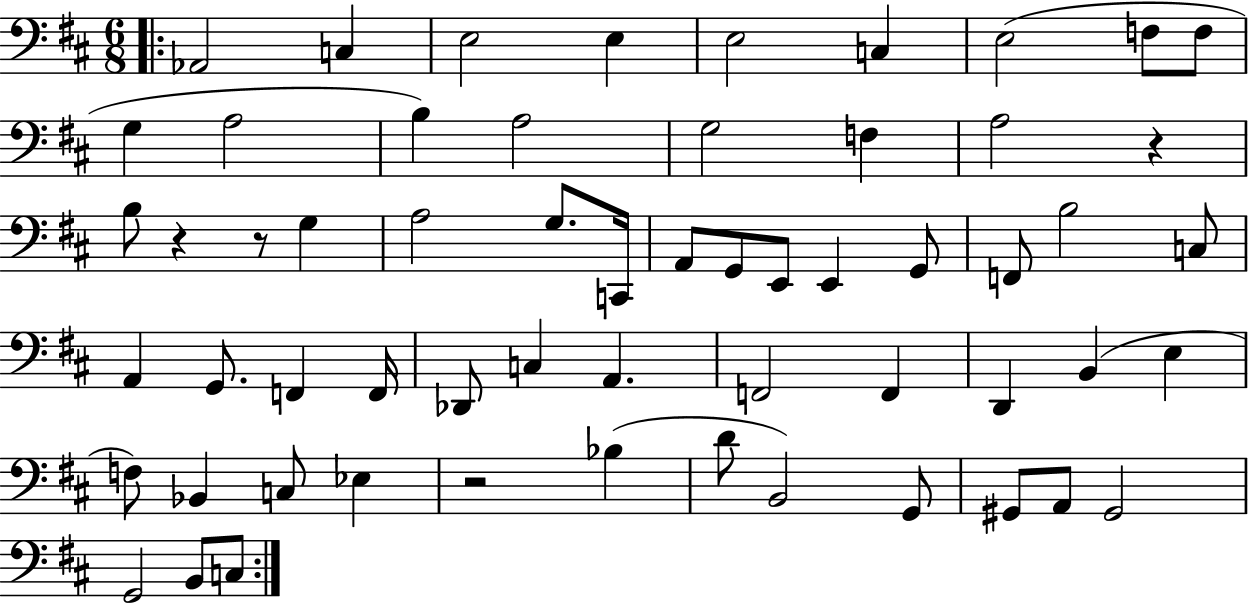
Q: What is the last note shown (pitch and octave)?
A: C3